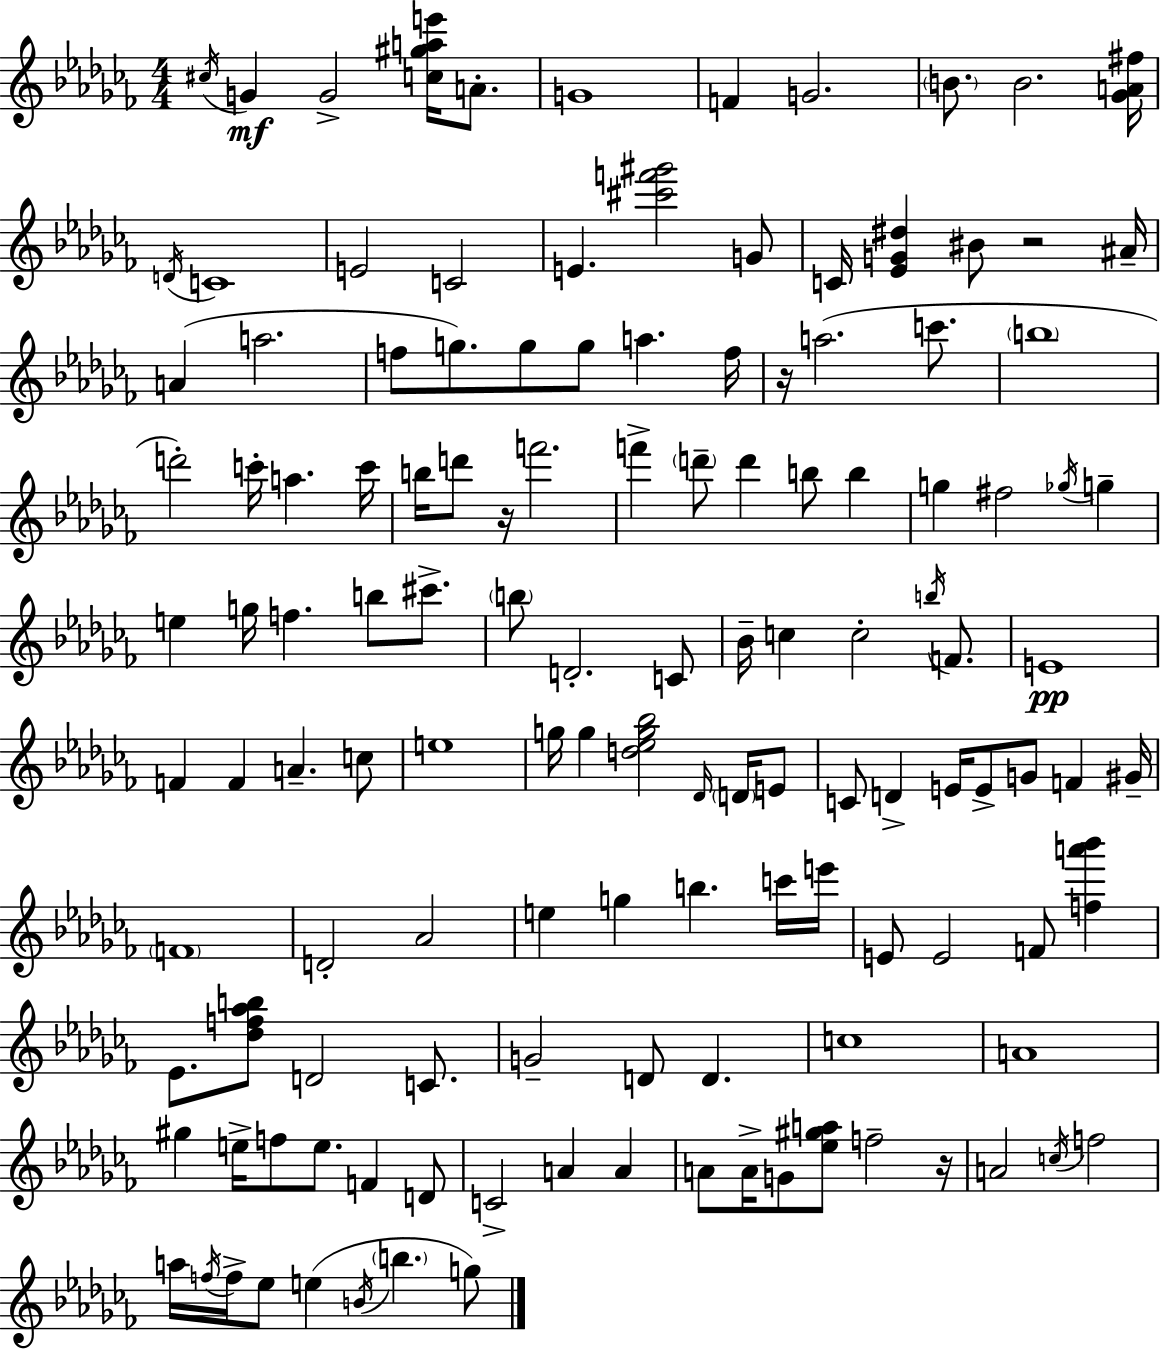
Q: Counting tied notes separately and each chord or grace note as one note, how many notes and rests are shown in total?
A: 131